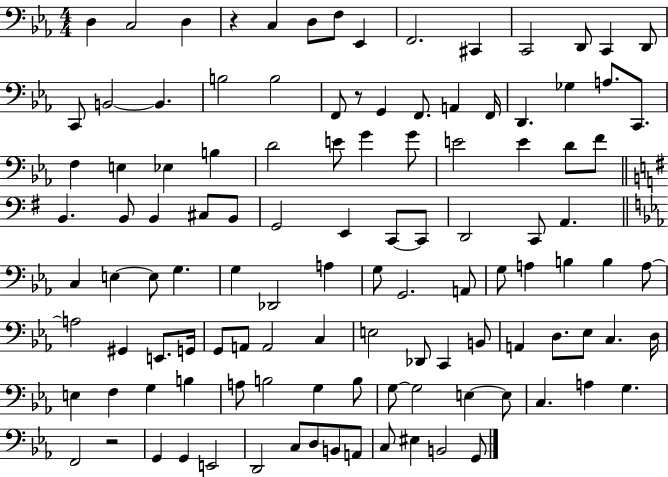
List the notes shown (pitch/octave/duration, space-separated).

D3/q C3/h D3/q R/q C3/q D3/e F3/e Eb2/q F2/h. C#2/q C2/h D2/e C2/q D2/e C2/e B2/h B2/q. B3/h B3/h F2/e R/e G2/q F2/e. A2/q F2/s D2/q. Gb3/q A3/e. C2/e. F3/q E3/q Eb3/q B3/q D4/h E4/e G4/q G4/e E4/h E4/q D4/e F4/e B2/q. B2/e B2/q C#3/e B2/e G2/h E2/q C2/e C2/e D2/h C2/e A2/q. C3/q E3/q E3/e G3/q. G3/q Db2/h A3/q G3/e G2/h. A2/e G3/e A3/q B3/q B3/q A3/e A3/h G#2/q E2/e. G2/s G2/e A2/e A2/h C3/q E3/h Db2/e C2/q B2/e A2/q D3/e. Eb3/e C3/q. D3/s E3/q F3/q G3/q B3/q A3/e B3/h G3/q B3/e G3/e G3/h E3/q E3/e C3/q. A3/q G3/q. F2/h R/h G2/q G2/q E2/h D2/h C3/e D3/e B2/e A2/e C3/e E#3/q B2/h G2/e